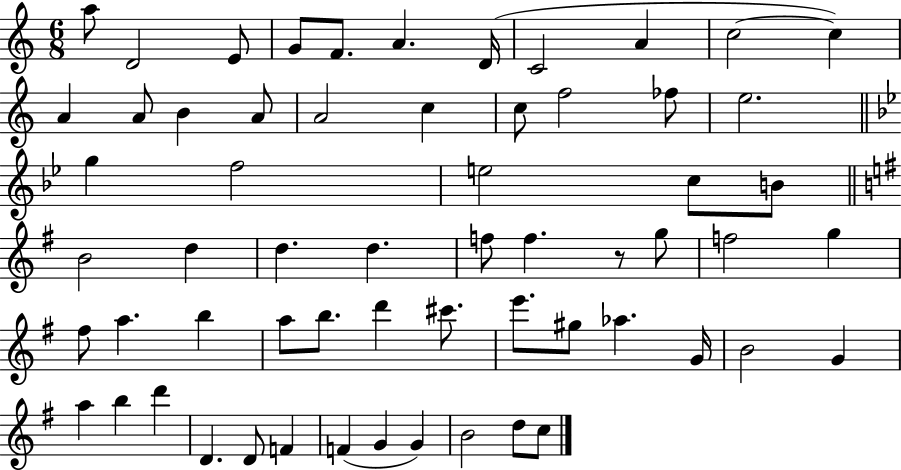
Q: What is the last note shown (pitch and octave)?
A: C5